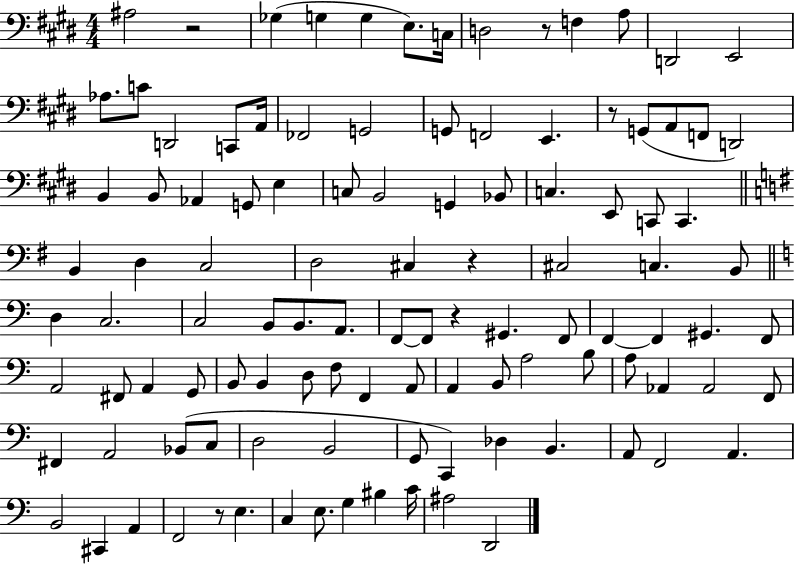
X:1
T:
M:4/4
L:1/8
K:E clef=bass
^A,4 z4 | (_G,2 =G,2 =G,2 E,3/2) =C,/2 | =D,4 z =F,2 A, | =D,,4 E,,4 |
_A,3/2 =C =D,,4 =C,, =A,,/2 | _F,,4 =G,,4 | =G,, =F,,4 E,,3 | z (=G,, A,, =F,, =D,,4) |
B,,2 B,, _A,,2 =G,, E,2 | =C, B,,4 =G,,2 _B,, | =C,3 E,, =C,, =C,,3 ||
K:G clef=bass
B,,2 D,2 C,4 | D,4 ^C,2 z2 | ^C,4 =C,3 B,, ||
K:C clef=bass
D,2 C,6 | C,4 B,, B,,3/2 A,,3/2 | F,,- F,, z2 ^G,,3 F,, | F,,2- F,,2 ^G,,3 F,, |
A,,4 ^F,, A,,2 G,, | B,, B,,2 D, F, F,,2 A,, | A,,2 B,, A,4 B, | A, _A,,2 _A,,4 F,, |
^F,,2 A,,4 (_B,, C, | D,4 B,,4 | G,, C,,2) _D,2 B,,3 | A,, F,,4 A,,3 |
B,,4 ^C,,2 A,,2 | F,,4 z E,3 | C,2 E,3/2 G,2 ^B,2 C/2 | ^A,4 D,,4 |]